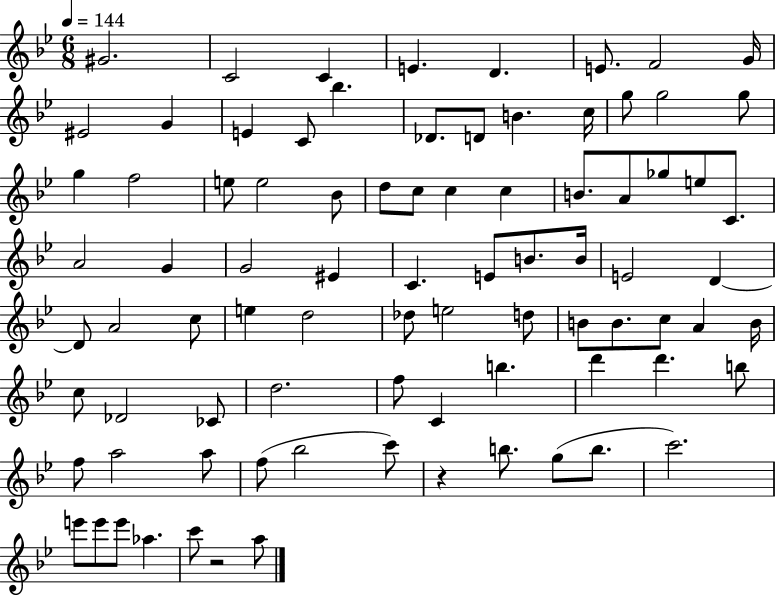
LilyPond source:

{
  \clef treble
  \numericTimeSignature
  \time 6/8
  \key bes \major
  \tempo 4 = 144
  gis'2. | c'2 c'4 | e'4. d'4. | e'8. f'2 g'16 | \break eis'2 g'4 | e'4 c'8 bes''4. | des'8. d'8 b'4. c''16 | g''8 g''2 g''8 | \break g''4 f''2 | e''8 e''2 bes'8 | d''8 c''8 c''4 c''4 | b'8. a'8 ges''8 e''8 c'8. | \break a'2 g'4 | g'2 eis'4 | c'4. e'8 b'8. b'16 | e'2 d'4~ | \break d'8 a'2 c''8 | e''4 d''2 | des''8 e''2 d''8 | b'8 b'8. c''8 a'4 b'16 | \break c''8 des'2 ces'8 | d''2. | f''8 c'4 b''4. | d'''4 d'''4. b''8 | \break f''8 a''2 a''8 | f''8( bes''2 c'''8) | r4 b''8. g''8( b''8. | c'''2.) | \break e'''8 e'''8 e'''8 aes''4. | c'''8 r2 a''8 | \bar "|."
}